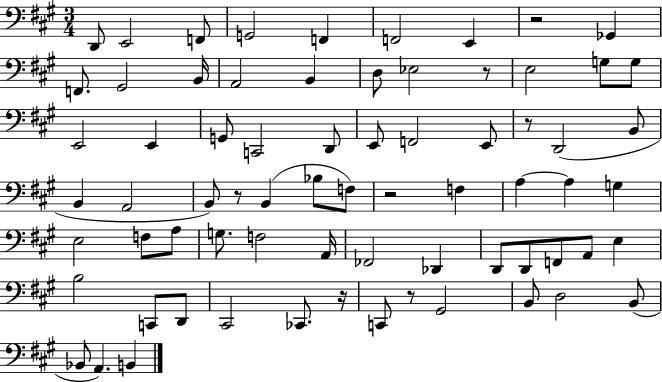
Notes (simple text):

D2/e E2/h F2/e G2/h F2/q F2/h E2/q R/h Gb2/q F2/e. G#2/h B2/s A2/h B2/q D3/e Eb3/h R/e E3/h G3/e G3/e E2/h E2/q G2/e C2/h D2/e E2/e F2/h E2/e R/e D2/h B2/e B2/q A2/h B2/e R/e B2/q Bb3/e F3/e R/h F3/q A3/q A3/q G3/q E3/h F3/e A3/e G3/e. F3/h A2/s Fb2/h Db2/q D2/e D2/e F2/e A2/e E3/q B3/h C2/e D2/e C#2/h Cb2/e. R/s C2/e R/e G#2/h B2/e D3/h B2/e Bb2/e A2/q. B2/q